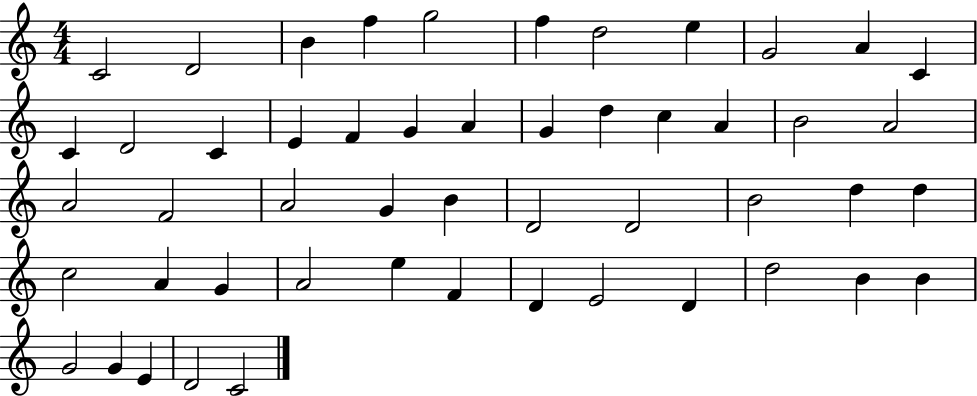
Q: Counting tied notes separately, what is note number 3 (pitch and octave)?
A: B4